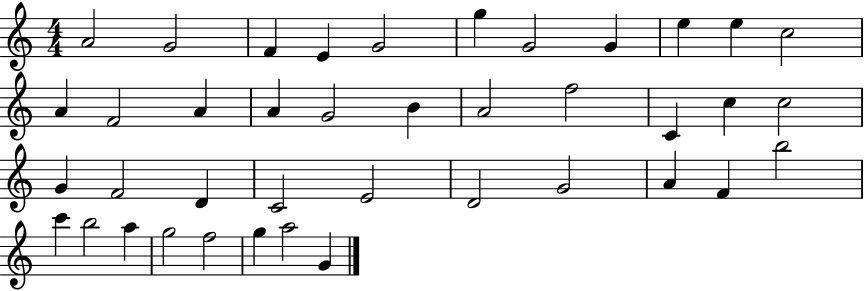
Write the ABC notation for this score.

X:1
T:
M:4/4
L:1/8
K:C
A4 G4 | F2 E2 G4 | g2 G4 G2 | e2 e2 c4 |
A2 F4 A2 | A2 G4 B2 | A4 f4 | C2 c2 c4 |
G2 F4 D2 | C4 E4 | D4 G4 | A2 F2 b4 |
c'2 b4 a2 | g4 f4 | g2 a4 G2 |]